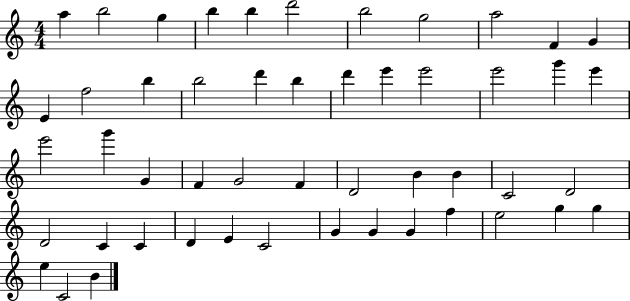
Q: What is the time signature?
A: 4/4